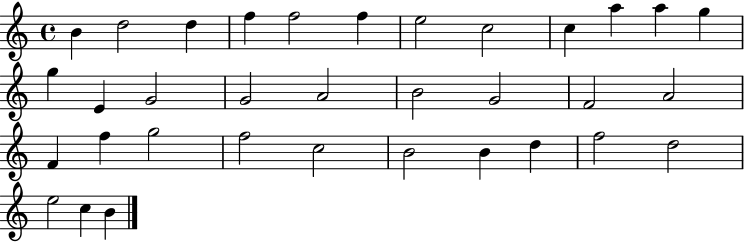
B4/q D5/h D5/q F5/q F5/h F5/q E5/h C5/h C5/q A5/q A5/q G5/q G5/q E4/q G4/h G4/h A4/h B4/h G4/h F4/h A4/h F4/q F5/q G5/h F5/h C5/h B4/h B4/q D5/q F5/h D5/h E5/h C5/q B4/q